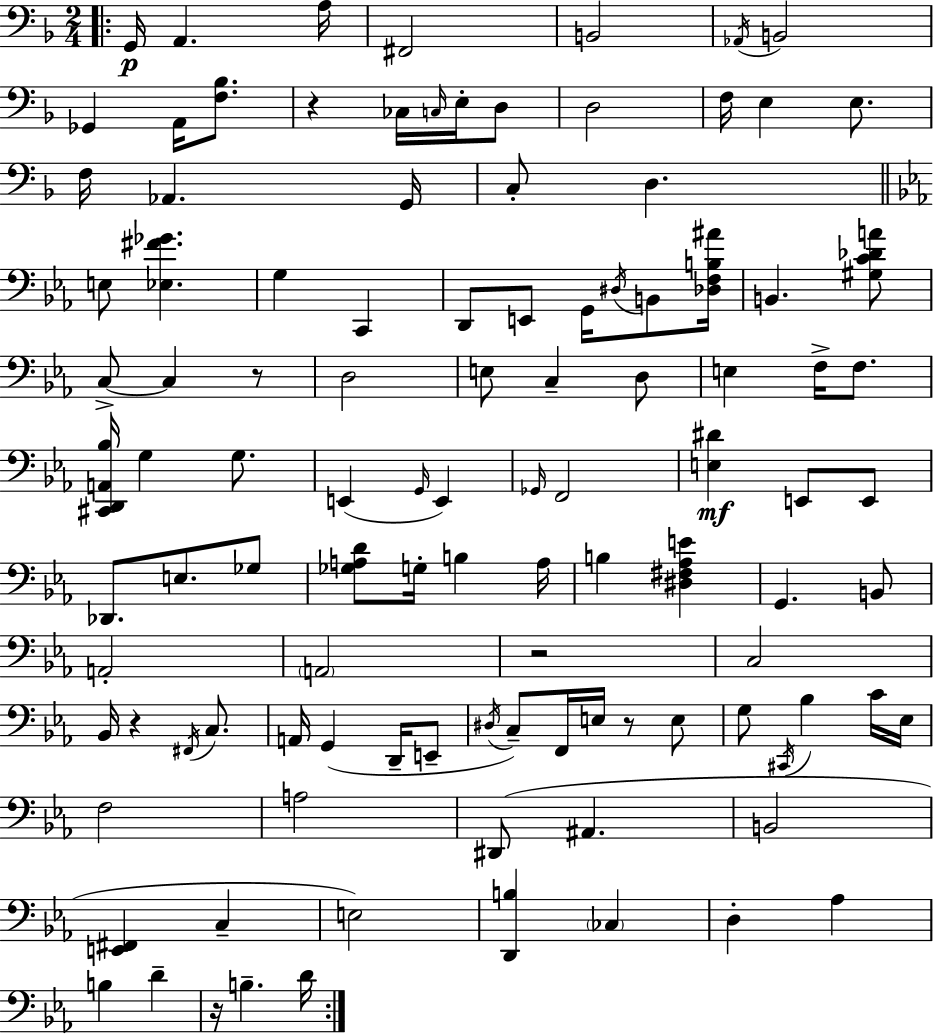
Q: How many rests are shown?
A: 6